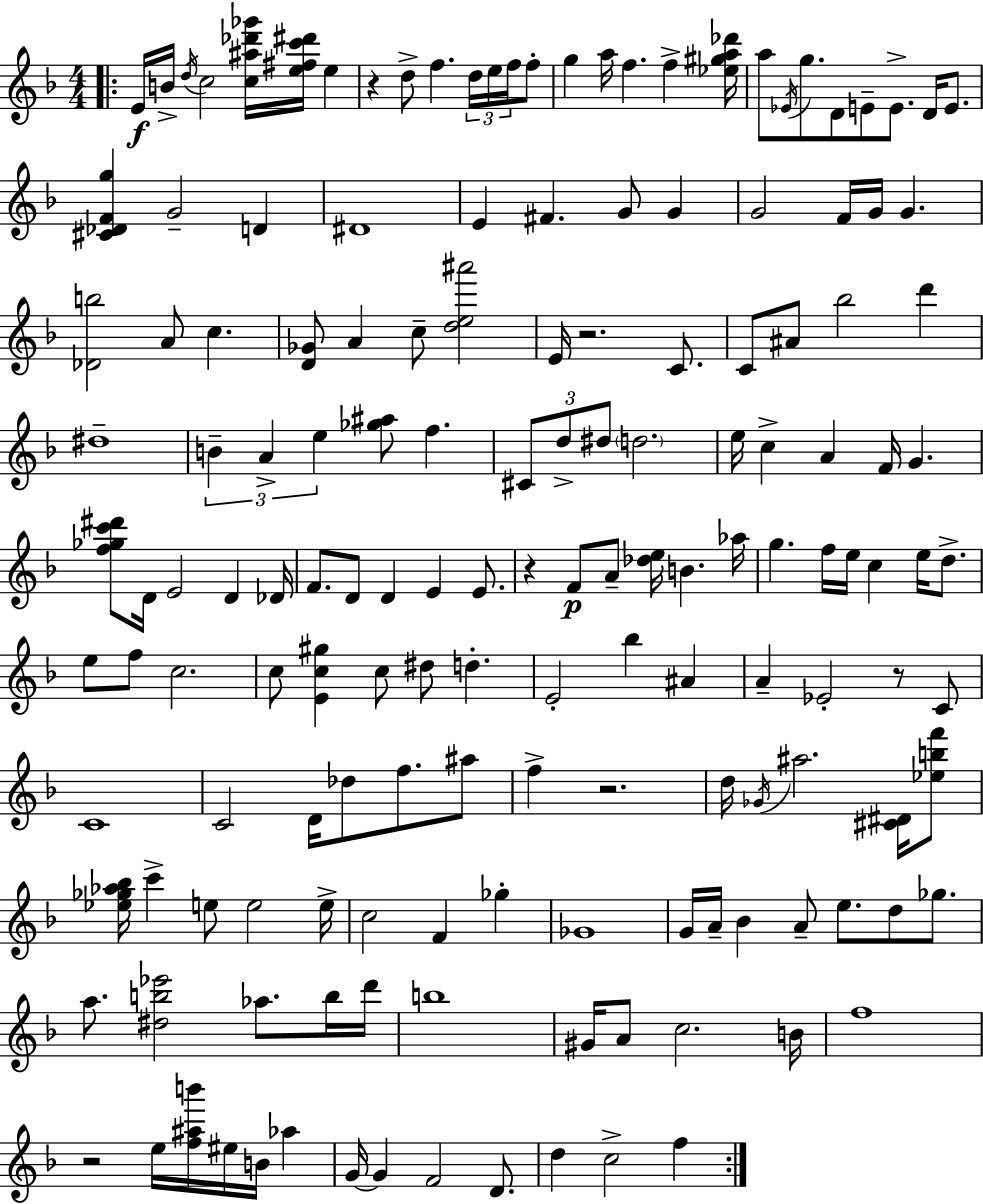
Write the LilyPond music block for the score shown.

{
  \clef treble
  \numericTimeSignature
  \time 4/4
  \key f \major
  \repeat volta 2 { \bar ".|:" e'16\f b'16-> \acciaccatura { d''16 } c''2 <c'' ais'' des''' ges'''>16 <e'' fis'' c''' dis'''>16 e''4 | r4 d''8-> f''4. \tuplet 3/2 { d''16 e''16 f''16 } f''8-. | g''4 a''16 f''4. f''4-> <ees'' gis'' a'' des'''>16 | a''8 \acciaccatura { ees'16 } g''8. d'8 e'8-- e'8.-> d'16 e'8. | \break <cis' des' f' g''>4 g'2-- d'4 | dis'1 | e'4 fis'4. g'8 g'4 | g'2 f'16 g'16 g'4. | \break <des' b''>2 a'8 c''4. | <d' ges'>8 a'4 c''8-- <d'' e'' ais'''>2 | e'16 r2. c'8. | c'8 ais'8 bes''2 d'''4 | \break dis''1-- | \tuplet 3/2 { b'4-- a'4-> e''4 } <ges'' ais''>8 f''4. | \tuplet 3/2 { cis'8 d''8-> dis''8 } \parenthesize d''2. | e''16 c''4-> a'4 f'16 g'4. | \break <f'' ges'' c''' dis'''>8 d'16 e'2 d'4 des'16 | f'8. d'8 d'4 e'4 e'8. | r4 f'8\p a'8-- <des'' e''>16 b'4. aes''16 | g''4. f''16 e''16 c''4 e''16 d''8.-> | \break e''8 f''8 c''2. | c''8 <e' c'' gis''>4 c''8 dis''8 d''4.-. | e'2-. bes''4 ais'4 | a'4-- ees'2-. r8 c'8 | \break c'1 | c'2 d'16 des''8 f''8. ais''8 | f''4-> r2. | d''16 \acciaccatura { ges'16 } ais''2. <cis' dis'>16 <ees'' b'' f'''>8 | \break <ees'' ges'' aes'' bes''>16 c'''4-> e''8 e''2 e''16-> | c''2 f'4 ges''4-. | ges'1 | g'16 a'16-- bes'4 a'8-- e''8. d''8 ges''8. | \break a''8. <dis'' b'' ees'''>2 aes''8. b''16 d'''16 | b''1 | gis'16 a'8 c''2. b'16 | f''1 | \break r2 e''16 <f'' ais'' b'''>16 eis''16 b'16 aes''4 | g'16~ g'4 f'2 d'8. | d''4 c''2-> f''4 | }
}